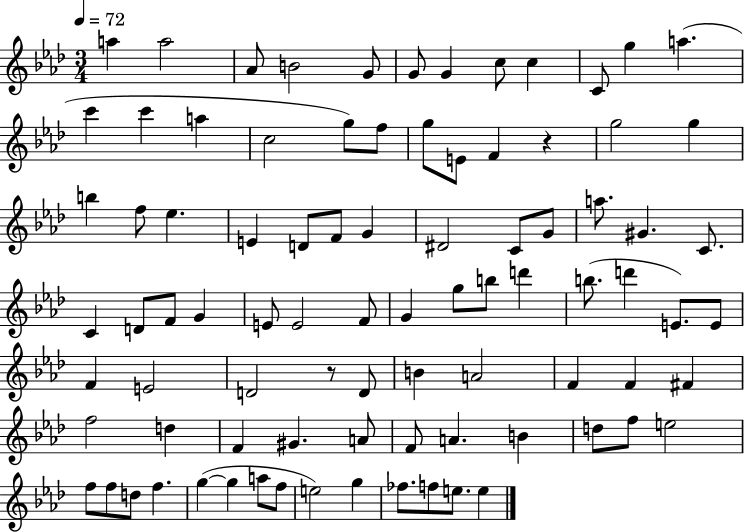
{
  \clef treble
  \numericTimeSignature
  \time 3/4
  \key aes \major
  \tempo 4 = 72
  a''4 a''2 | aes'8 b'2 g'8 | g'8 g'4 c''8 c''4 | c'8 g''4 a''4.( | \break c'''4 c'''4 a''4 | c''2 g''8) f''8 | g''8 e'8 f'4 r4 | g''2 g''4 | \break b''4 f''8 ees''4. | e'4 d'8 f'8 g'4 | dis'2 c'8 g'8 | a''8. gis'4. c'8. | \break c'4 d'8 f'8 g'4 | e'8 e'2 f'8 | g'4 g''8 b''8 d'''4 | b''8.( d'''4 e'8.) e'8 | \break f'4 e'2 | d'2 r8 d'8 | b'4 a'2 | f'4 f'4 fis'4 | \break f''2 d''4 | f'4 gis'4. a'8 | f'8 a'4. b'4 | d''8 f''8 e''2 | \break f''8 f''8 d''8 f''4. | g''4~( g''4 a''8 f''8 | e''2) g''4 | fes''8. f''8 e''8. e''4 | \break \bar "|."
}